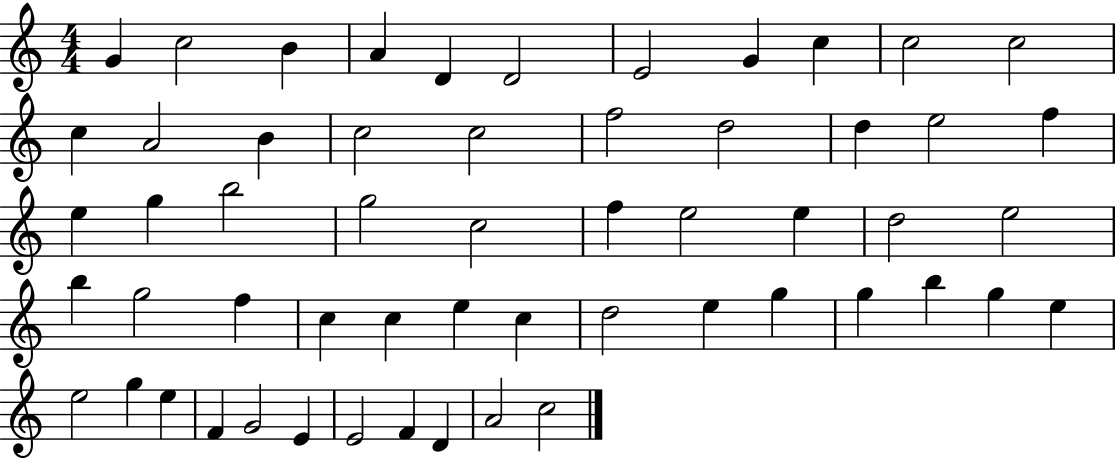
X:1
T:
M:4/4
L:1/8
K:C
G2 c4 B2 | A2 D2 D4 | E4 G2 c2 | c4 c4 |
c2 A4 B2 | c4 c4 | f4 d4 | d2 e4 f2 |
e2 g2 b4 | g4 c4 | f2 e4 e2 | d4 e4 |
b2 g4 f2 | c2 c2 e2 c2 | d4 e2 g2 | g2 b2 g2 e2 |
e4 g2 e2 | F2 G4 E2 | E4 F2 D2 | A4 c4 |]